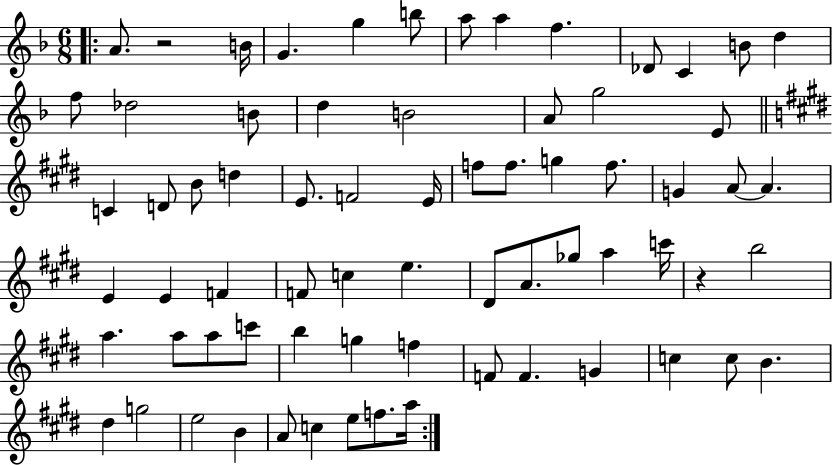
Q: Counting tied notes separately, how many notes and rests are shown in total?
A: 70